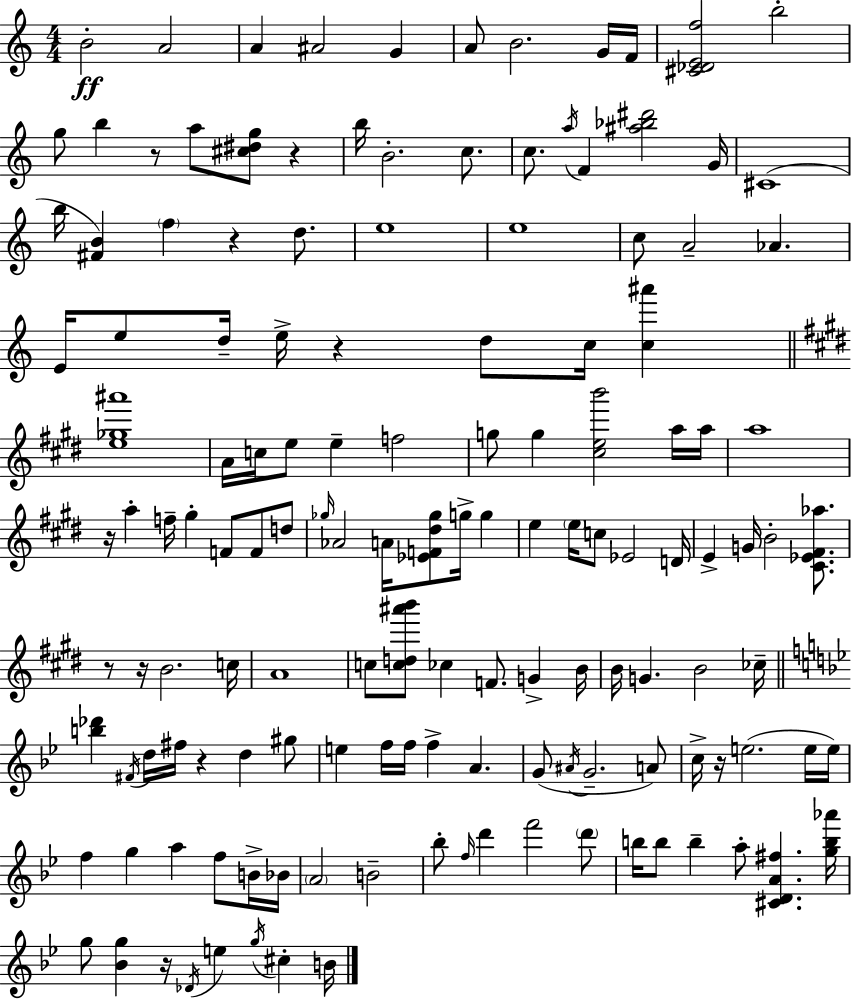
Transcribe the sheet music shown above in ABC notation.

X:1
T:
M:4/4
L:1/8
K:Am
!ff!.B4 A4 | A2 ^A4 G2 | A B6 G/2 F/2 | [^C_DEf]4 .b4 |
g b2 z a [^c^dg] z2 | b/2 .B6 c3/2 | c3/2 {/a/2} F2 [^a_b^d']4 G/2 | (^C8 |
b/2 [^FB]2) =f2 z2 d3/2 | e8 | e8 | c !tenuto!A4 _A3 |
E/2 e !tenuto!d/2 !accent!e/2 z2 d c/2 [c^a']2 ||
K:E
[e_g^a']8 | A/2 =c/2 e !tenuto!e2 =f4 | =g =g2 [ceb']4 a/2 a/2 | a8 |
z/2 .a2 !tenuto!=f/2 .g2 =F =F =d | {_g/2} _A4 =A/2 [_E=Fd_g] !accent!=g/2 =g2 | e2 e/2 =c _E4 =D/2 | !accent!E2 =G/2 .B4 [C_EF_a]3/2 |
z z/2 B6 =c/2 | A8 | =c [=c=d^a'b'] _c2 =F3/2 !accent!=G2 B/2 | B/2 =G3 B4 !tenuto!_c/2 ||
K:Bb
[=b_d']2 {/^F/2} =d/2 ^f/2 z2 =d2 ^g | =e2 f/2 f/2 !accent!f2 A3 | (G {/^A/2} !tenuto!G6 =A) | !accent!c/2 z/2 (=e6 =e/2 =e/2) |
f2 g2 a2 f !accent!=B/2 _B/2 | A4 !tenuto!=B4 | .b {f/2} d'2 f'4 d' | =b/2 =b !tenuto!=b2 .a [^CDA^f]3 [g=b_a']/2 |
g [Bg]2 z/2 {/_D/2} =e2 {/g/2} .^c2 =B/2 |]